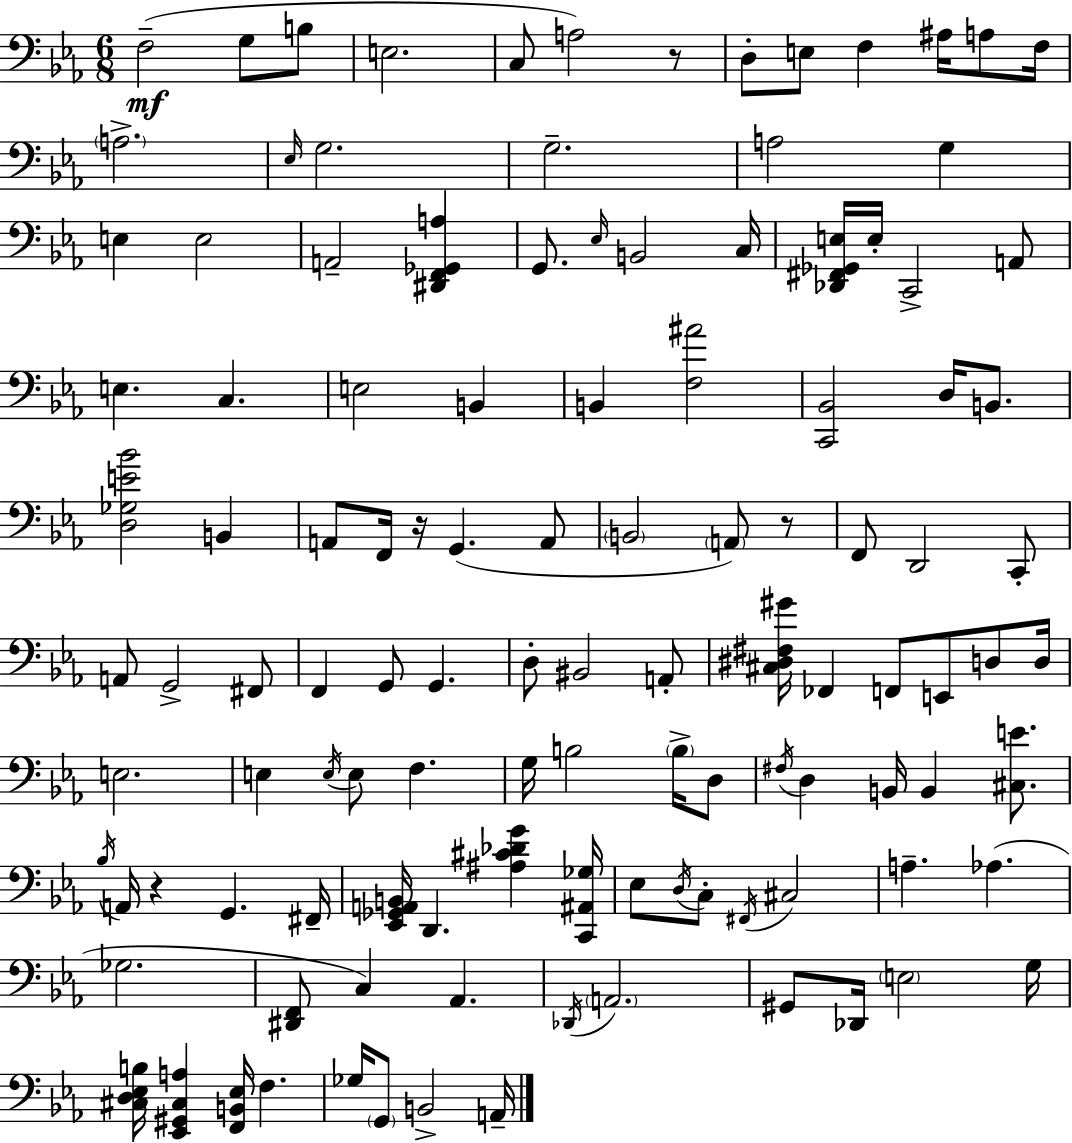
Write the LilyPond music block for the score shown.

{
  \clef bass
  \numericTimeSignature
  \time 6/8
  \key c \minor
  f2--(\mf g8 b8 | e2. | c8 a2) r8 | d8-. e8 f4 ais16 a8 f16 | \break \parenthesize a2.-> | \grace { ees16 } g2. | g2.-- | a2 g4 | \break e4 e2 | a,2-- <dis, f, ges, a>4 | g,8. \grace { ees16 } b,2 c16 | <des, fis, ges, e>16 e16-. c,2-> a,8 | \break e4. c4. | e2 b,4 | b,4 <f ais'>2 | <c, bes,>2 d16 b,8. | \break <d ges e' bes'>2 b,4 | a,8 f,16 r16 g,4.( a,8 | \parenthesize b,2 \parenthesize a,8) r8 | f,8 d,2 c,8-. | \break a,8 g,2-> fis,8 | f,4 g,8 g,4. | d8-. bis,2 a,8-. | <cis dis fis gis'>16 fes,4 f,8 e,8 d8 d16 | \break e2. | e4 \acciaccatura { e16 } e8 f4. | g16 b2 \parenthesize b16-> d8 | \acciaccatura { fis16 } d4 b,16 b,4 <cis e'>8. | \break \acciaccatura { bes16 } a,16 r4 g,4. fis,16-- | <ees, ges, a, b,>16 d,4. <ais cis' des' g'>4 <c, ais, ges>16 | ees8 \acciaccatura { d16 } c8-. \acciaccatura { fis,16 } cis2 | a4.-- aes4.( | \break ges2. | <dis, f,>8 c4) aes,4. | \acciaccatura { des,16 } \parenthesize a,2. | gis,8 des,16 \parenthesize e2 g16 | \break <cis d ees b>16 <ees, gis, cis a>4 <f, b, ees>16 f4. | ges16 \parenthesize g,8 b,2-> a,16-- | \bar "|."
}